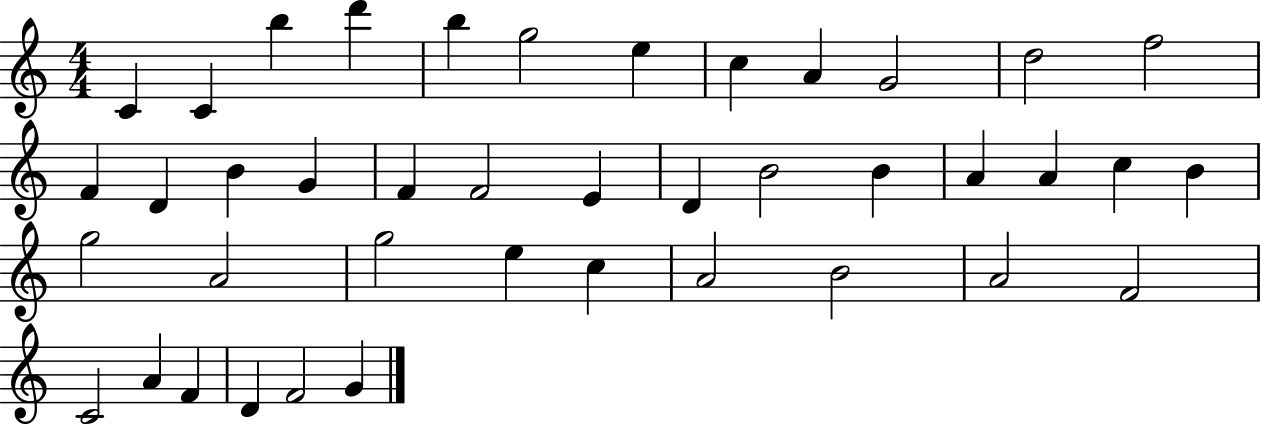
C4/q C4/q B5/q D6/q B5/q G5/h E5/q C5/q A4/q G4/h D5/h F5/h F4/q D4/q B4/q G4/q F4/q F4/h E4/q D4/q B4/h B4/q A4/q A4/q C5/q B4/q G5/h A4/h G5/h E5/q C5/q A4/h B4/h A4/h F4/h C4/h A4/q F4/q D4/q F4/h G4/q